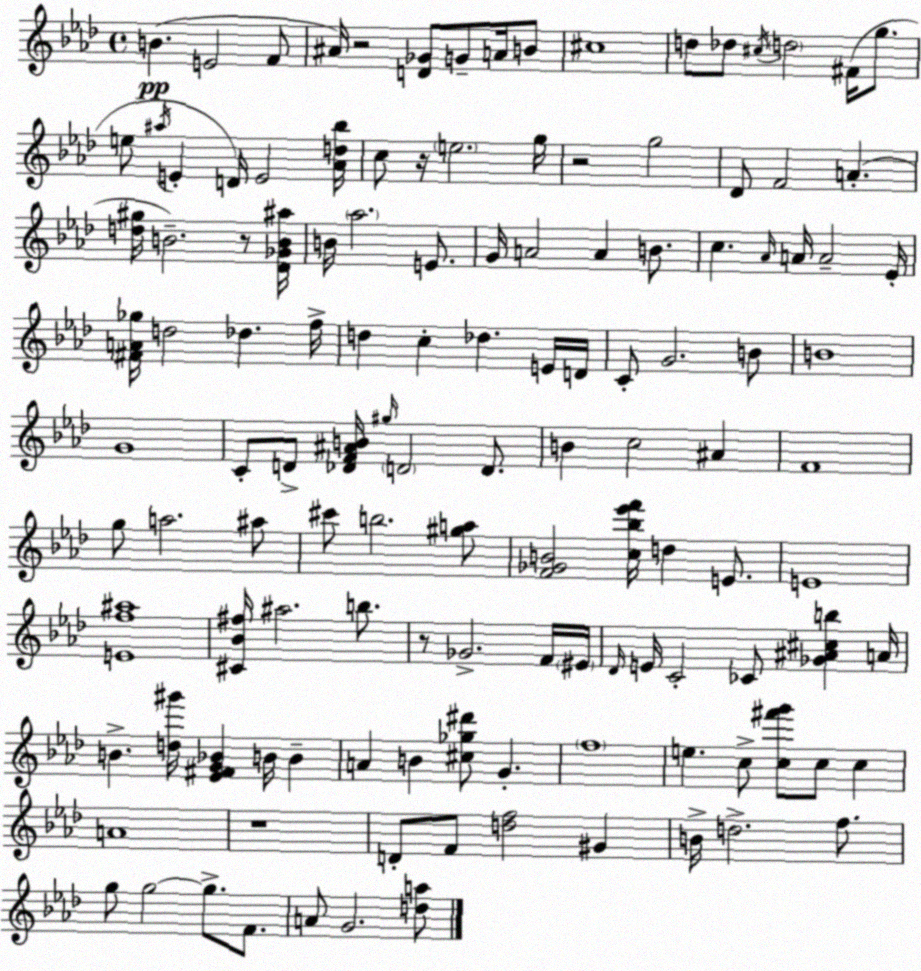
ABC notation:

X:1
T:
M:C
L:1/8
K:Fm
(!pp!=B3 =E4 F | ^A/2) z4 [=D_G] !tenuto!=G =A/2 =B | ^c8 | =d _d {/^c/2} =d4 (^F/2 g3/2 |
=e {/^a/2} .=E2 =D/2) =E4 [_A=db]/2 | c z/2 =e6 g/2 | z4 g4 | D F4 (.=A3 |
[=d^g]/2 !tenuto!=B6) z [_D_G=B^a]/2 | =B/2 a6 =E3/2 | G/2 =A4 =A2 =B3/2 | c3 {A/2} =A/2 !tenuto!=A4 .E/2 |
[^F=A_g]/2 =d4 _d3 !accent!=f/2 | =d2 .c2 _d3 =E/2 =D/2 | .C G6 =B | =B8 |
G8 | .C !accent!=D [_DF^A=B]/2 {^g/2} =D4 =D3/2 | =B2 c4 ^A2 | F8 |
g =a6 ^a | ^c' =b6 [^g=a] | [F_G=B]4 [c_be'f']/2 =d2 =E3/2 | =E8 |
[=Ef^a]8 | [^CB^f]/2 ^a6 =b3/2 | z !accent!_G6 F/2 ^E/2 | {D/2} =E/2 .C4 _C [_G^A^c=b]2 =A/2 |
!accent!=B3 [=d^g']/2 [E^F=G_B]2 =B/2 !tenuto!=B2 | =A2 =B2 [^c_g^d'] .=G3 | f8 | =e3 !accent!c [c^f'g'] c c2 |
=A8 | z8 | .=D F [=df]4 ^G2 | !accent!=B/2 !accent!=d6 f3/2 |
g g4- !accent!g3/2 F3/2 | =A G6 [=d=a] |]